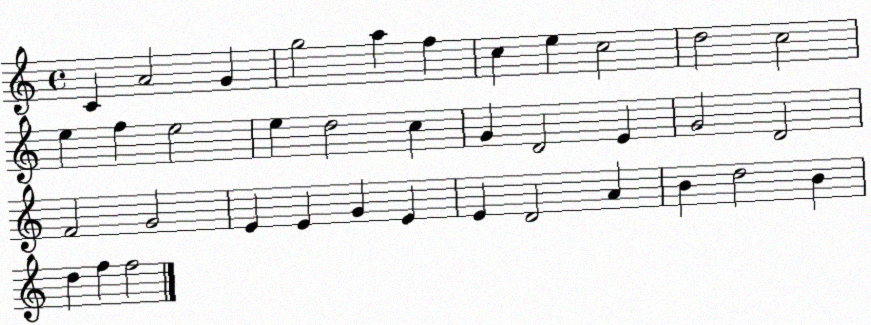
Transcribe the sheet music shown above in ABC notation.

X:1
T:
M:C
L:1/8
K:C
C2 A4 G2 | g4 a2 f2 | c2 e2 c4 | d4 c4 |
e2 f2 e4 | e2 d4 c2 | G2 D4 E2 | G4 D4 |
F4 G4 | E2 E2 G2 E2 | E2 D4 A2 | B2 d4 B2 |
d2 f2 f4 |]